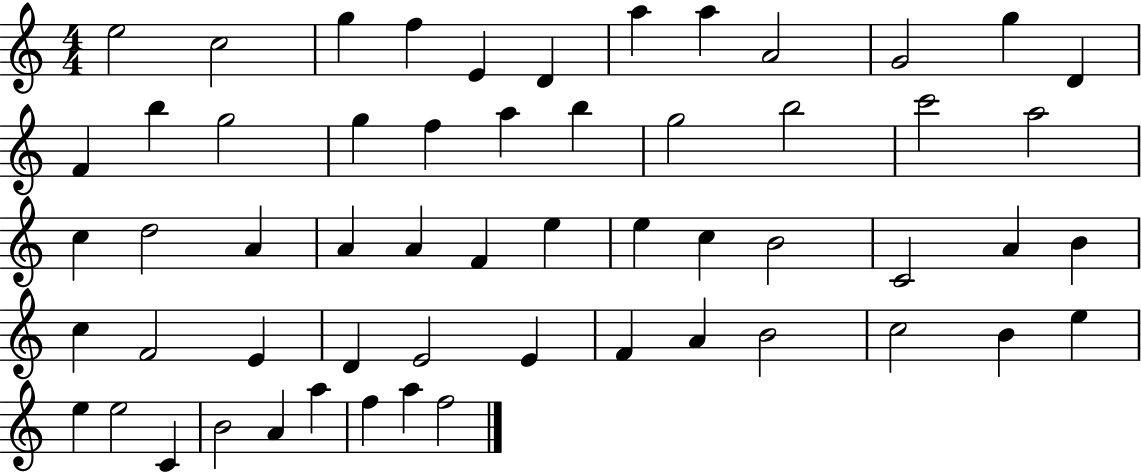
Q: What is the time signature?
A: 4/4